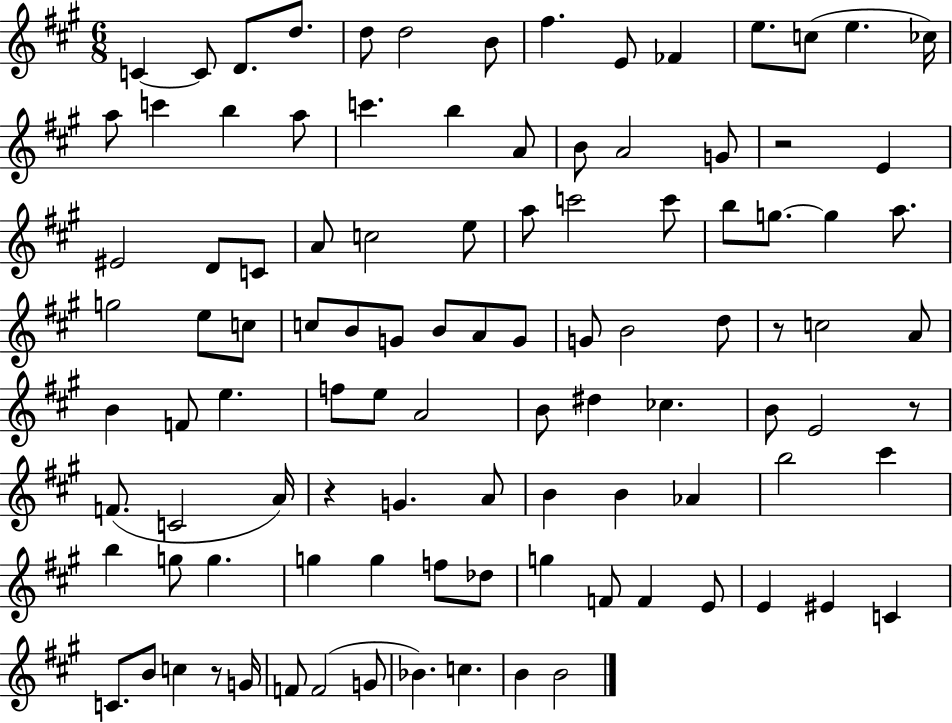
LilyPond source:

{
  \clef treble
  \numericTimeSignature
  \time 6/8
  \key a \major
  c'4~ c'8 d'8. d''8. | d''8 d''2 b'8 | fis''4. e'8 fes'4 | e''8. c''8( e''4. ces''16) | \break a''8 c'''4 b''4 a''8 | c'''4. b''4 a'8 | b'8 a'2 g'8 | r2 e'4 | \break eis'2 d'8 c'8 | a'8 c''2 e''8 | a''8 c'''2 c'''8 | b''8 g''8.~ g''4 a''8. | \break g''2 e''8 c''8 | c''8 b'8 g'8 b'8 a'8 g'8 | g'8 b'2 d''8 | r8 c''2 a'8 | \break b'4 f'8 e''4. | f''8 e''8 a'2 | b'8 dis''4 ces''4. | b'8 e'2 r8 | \break f'8.( c'2 a'16) | r4 g'4. a'8 | b'4 b'4 aes'4 | b''2 cis'''4 | \break b''4 g''8 g''4. | g''4 g''4 f''8 des''8 | g''4 f'8 f'4 e'8 | e'4 eis'4 c'4 | \break c'8. b'8 c''4 r8 g'16 | f'8 f'2( g'8 | bes'4.) c''4. | b'4 b'2 | \break \bar "|."
}